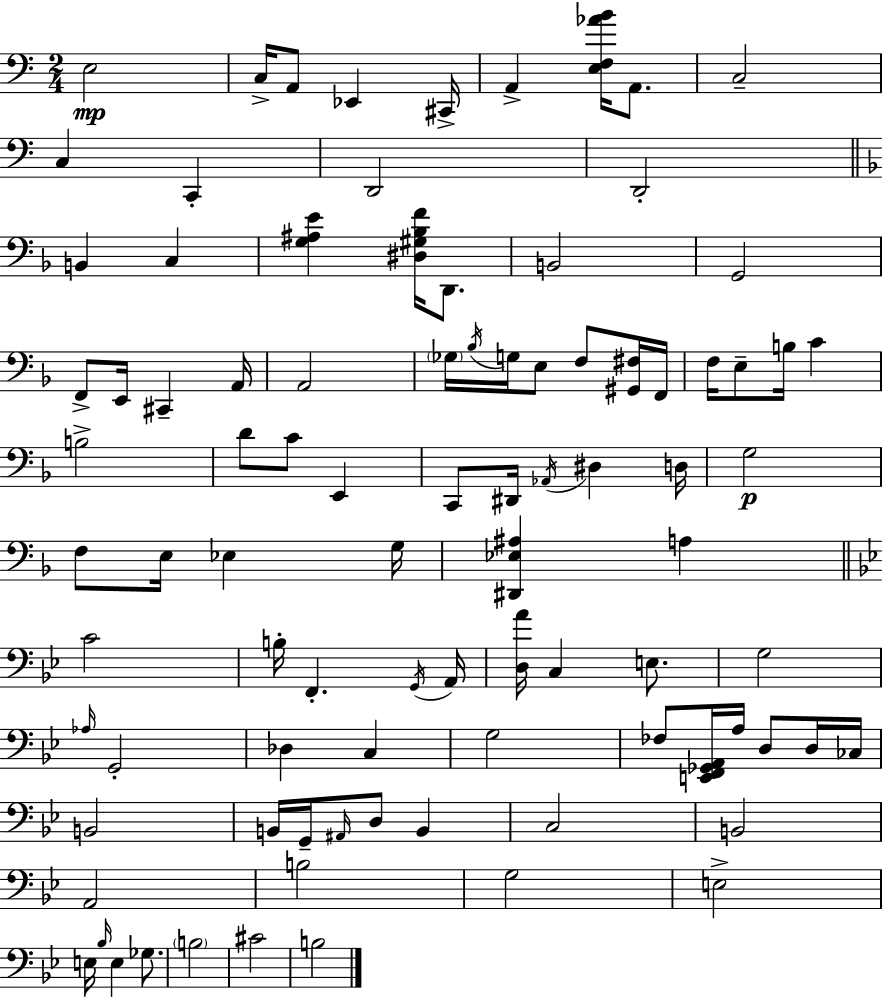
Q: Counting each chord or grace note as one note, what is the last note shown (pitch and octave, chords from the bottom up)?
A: B3